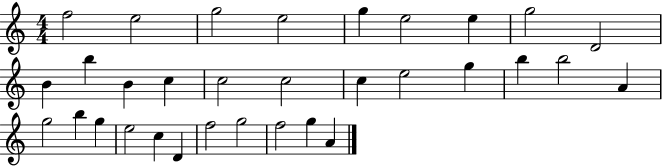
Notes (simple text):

F5/h E5/h G5/h E5/h G5/q E5/h E5/q G5/h D4/h B4/q B5/q B4/q C5/q C5/h C5/h C5/q E5/h G5/q B5/q B5/h A4/q G5/h B5/q G5/q E5/h C5/q D4/q F5/h G5/h F5/h G5/q A4/q